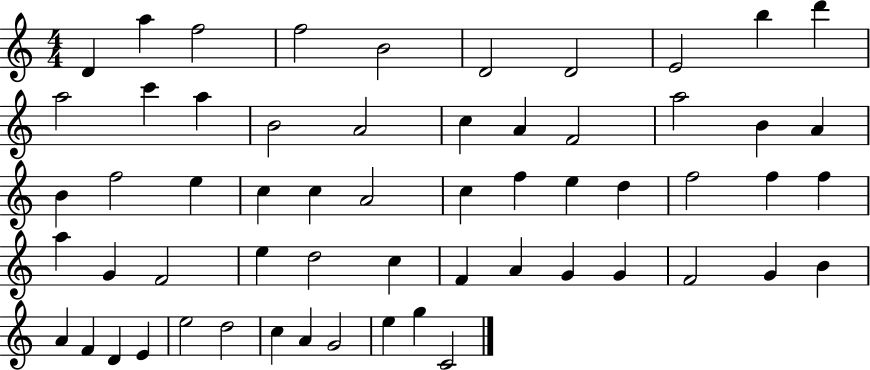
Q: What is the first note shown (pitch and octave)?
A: D4